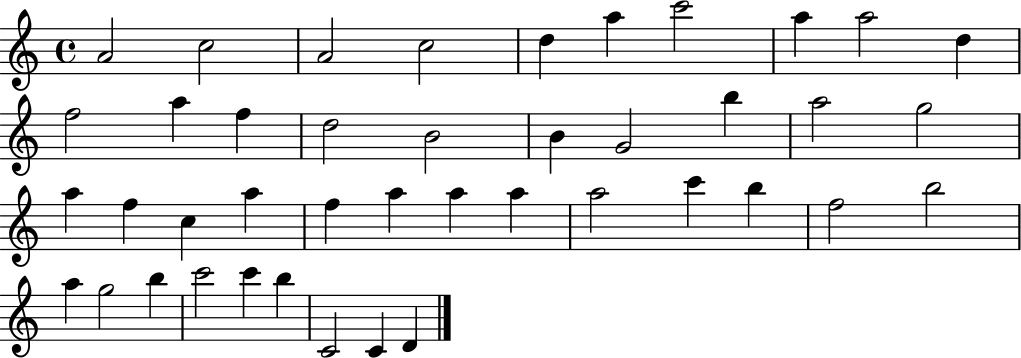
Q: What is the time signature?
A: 4/4